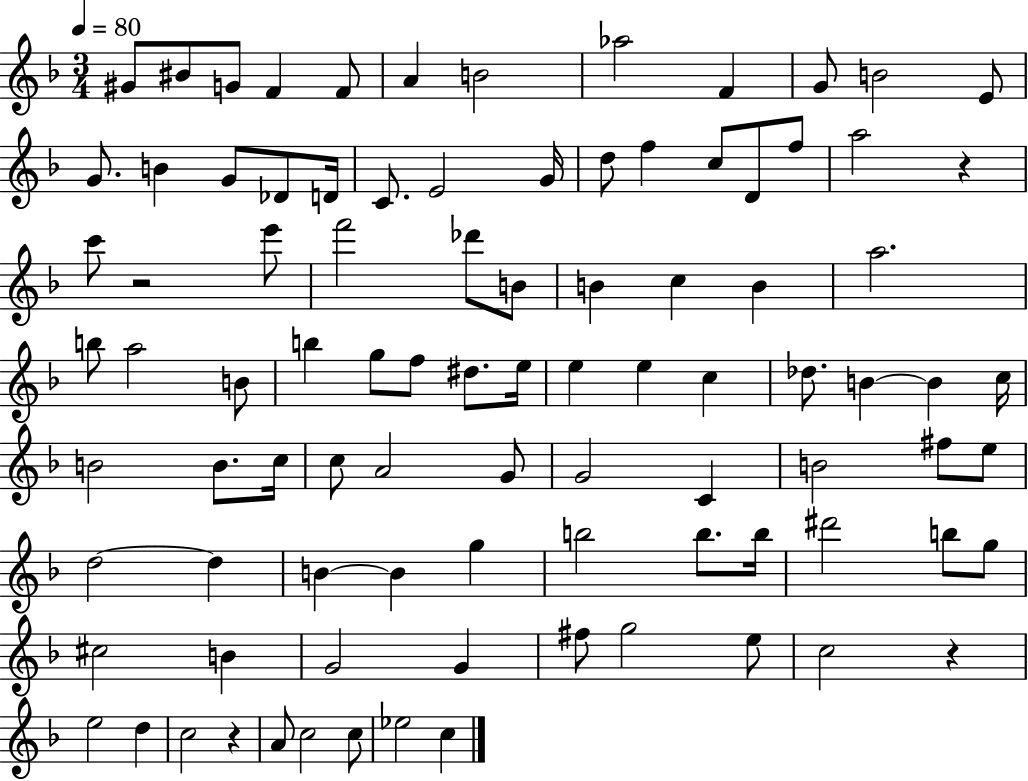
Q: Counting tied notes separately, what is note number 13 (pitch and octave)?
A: G4